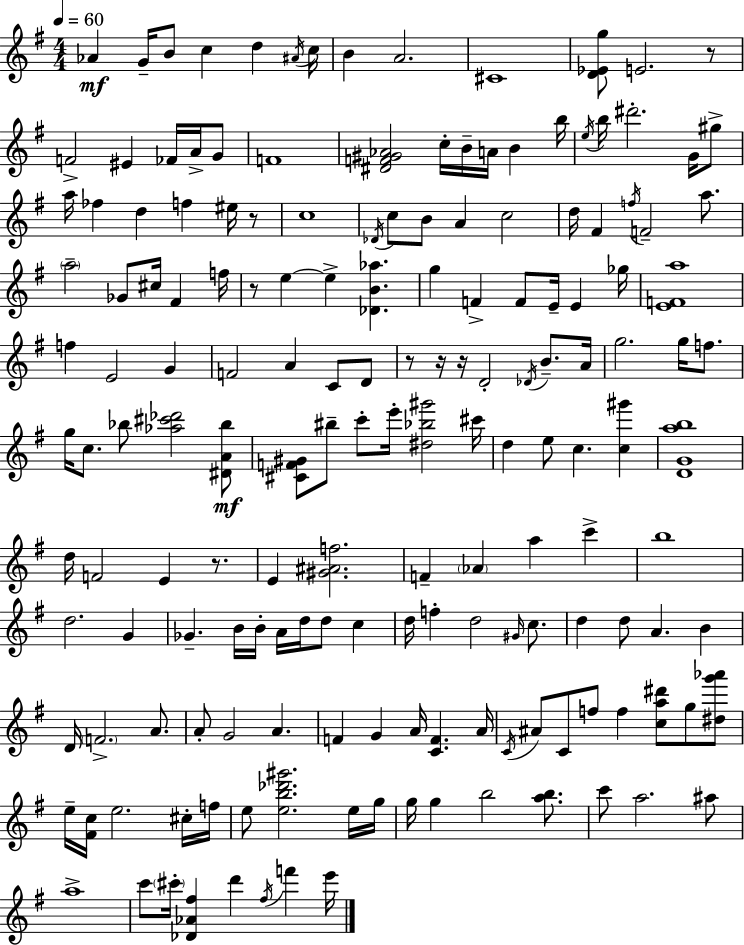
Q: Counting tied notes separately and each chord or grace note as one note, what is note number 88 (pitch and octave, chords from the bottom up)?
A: C5